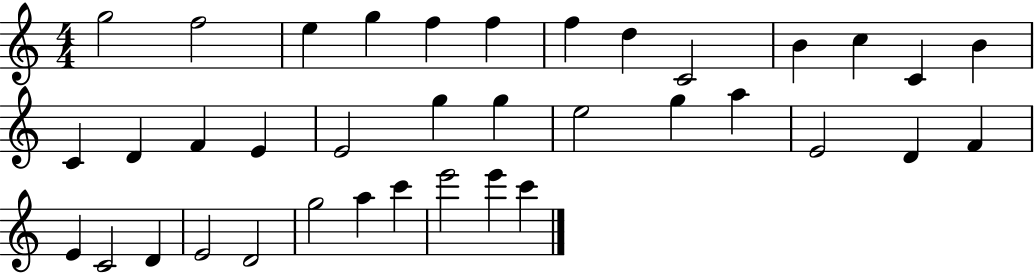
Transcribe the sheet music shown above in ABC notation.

X:1
T:
M:4/4
L:1/8
K:C
g4 f4 | e2 g2 f2 f2 | f2 d2 C4 | B2 c2 C2 B2 |
C2 D2 F2 E2 | E4 g2 g2 | e4 g2 a2 | E4 D2 F2 |
E2 C4 D2 | E4 D4 | g4 a2 c'2 | e'4 e'2 c'2 |]